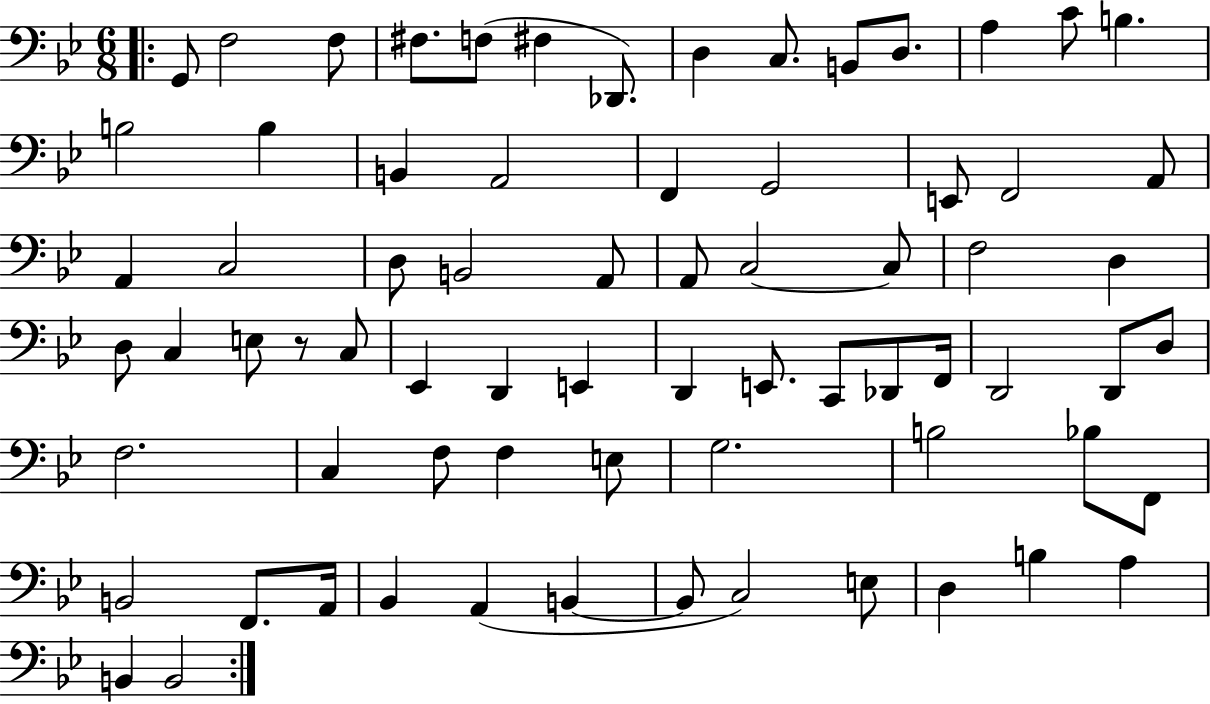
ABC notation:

X:1
T:
M:6/8
L:1/8
K:Bb clef=bass
|: G,, F,4 F, | ^F,3/2 (=F, ^F,2 _D,,3/2) | D,2 C,3/2 =B,, D,3/2 | A,2 C =B,3 |
=B,4 =B,2 | =B,,2 A,,4 | F,,2 G,,4 | =E,, F,,4 A,, |
A,,2 C,4 | D, =B,,4 A,, | A,, C,4- C, | F,4 D,2 |
D, C,2 =E, z C, | E,,2 D,,2 =E,,2 | D,,2 =E,,3/2 C,, _D,, F,,/2 | D,,4 D,, D, |
F,6 | C,2 F, F,2 =E, | G,6 | =B,4 _B, F,, |
=B,,4 F,,3/2 A,,/2 | B,,2 (A,,2 =B,,2- | =B,, C,4) =E, | D,2 =B,2 A,2 |
=B,,2 =B,,4 :|